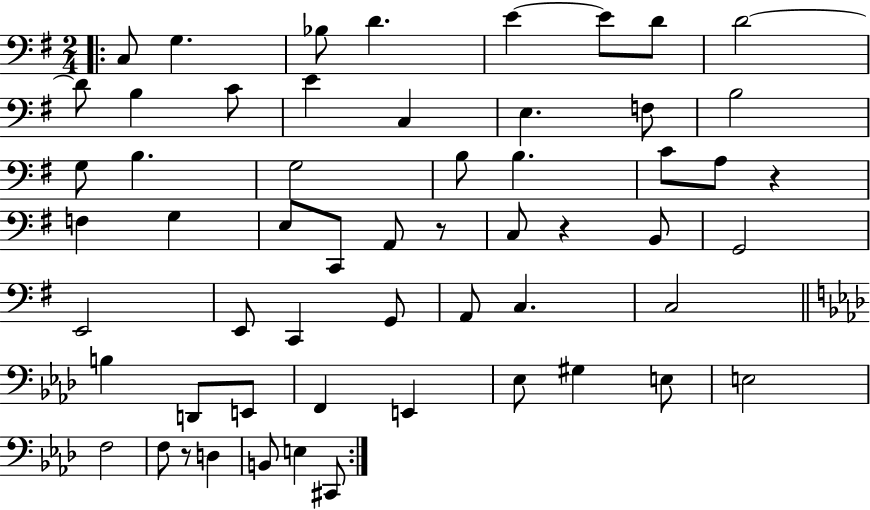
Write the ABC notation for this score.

X:1
T:
M:2/4
L:1/8
K:G clef=bass
|: C, G,3 | _B, D3 | E2- E D | D4- |
D B,2 C | E2 C,2 | E,3 =F, | B,4 |
G, B,3 | G,4 | B, B,3 | C A, z2 |
=F,2 G,2 | E, C,, A,, z | C, z2 B,, | G,,4 |
E,,4 | E,, C,,2 G,, | A,, C,3 | C,4 ||
K:Fm clef=bass
=B,2 =D,, =E,, | F,,2 =E,,2 | E, ^G,2 =E, | =E,4 |
F,4 | F, z =D,2 | =B,, =E,2 ^C,, :|